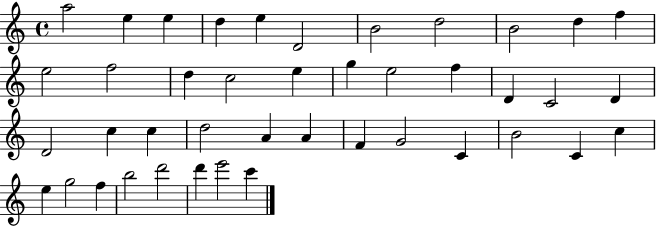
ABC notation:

X:1
T:
M:C
L:1/8
K:C
a4 e2 e2 | d2 e2 D4 | B4 d4 | B4 d2 f2 |
e4 f4 | d2 c4 e2 | g2 e4 f2 | D2 C4 D2 |
D4 c2 c2 | d4 A2 A2 | F2 G4 C2 | B4 C2 c2 |
e2 g4 f2 | b4 d'4 | d'2 e'4 c'2 |]